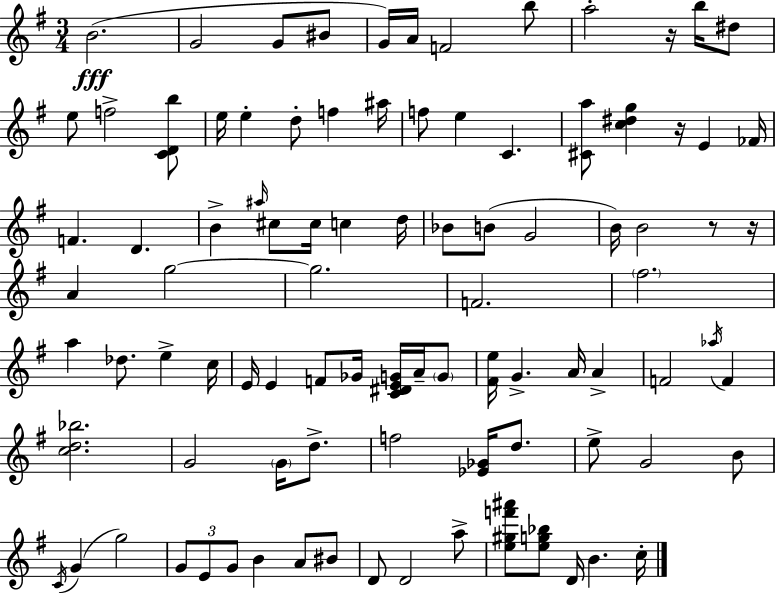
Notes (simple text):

B4/h. G4/h G4/e B#4/e G4/s A4/s F4/h B5/e A5/h R/s B5/s D#5/e E5/e F5/h [C4,D4,B5]/e E5/s E5/q D5/e F5/q A#5/s F5/e E5/q C4/q. [C#4,A5]/e [C5,D#5,G5]/q R/s E4/q Fb4/s F4/q. D4/q. B4/q {A#5/s} C#5/e C#5/s C5/q D5/s Bb4/e B4/e G4/h B4/s B4/h R/e R/s A4/q G5/h G5/h. F4/h. F#5/h. A5/q Db5/e. E5/q C5/s E4/s E4/q F4/e Gb4/s [C4,D#4,E4,G4]/s A4/s G4/e [F#4,E5]/s G4/q. A4/s A4/q F4/h {Ab5/s} F4/q [C5,D5,Bb5]/h. G4/h G4/s D5/e. F5/h [Eb4,Gb4]/s D5/e. E5/e G4/h B4/e {C4/s} G4/q G5/h 3(G4/e E4/e G4/e) B4/q A4/e B#4/e D4/e D4/h A5/e [E5,G#5,F6,A#6]/e [E5,G5,Bb5]/e D4/s B4/q. C5/s